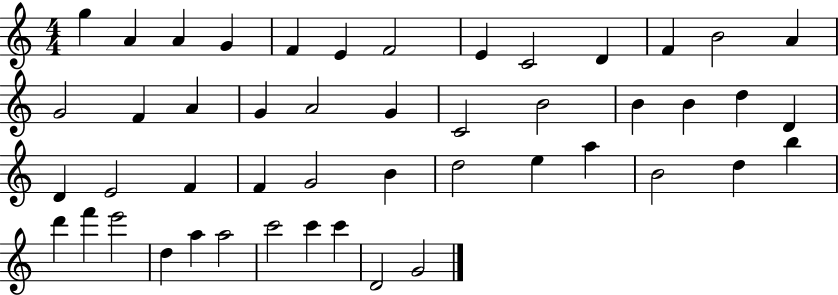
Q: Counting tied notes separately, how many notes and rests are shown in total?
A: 48